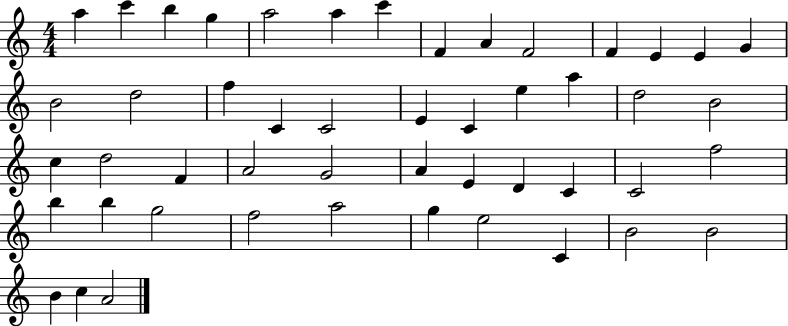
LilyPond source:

{
  \clef treble
  \numericTimeSignature
  \time 4/4
  \key c \major
  a''4 c'''4 b''4 g''4 | a''2 a''4 c'''4 | f'4 a'4 f'2 | f'4 e'4 e'4 g'4 | \break b'2 d''2 | f''4 c'4 c'2 | e'4 c'4 e''4 a''4 | d''2 b'2 | \break c''4 d''2 f'4 | a'2 g'2 | a'4 e'4 d'4 c'4 | c'2 f''2 | \break b''4 b''4 g''2 | f''2 a''2 | g''4 e''2 c'4 | b'2 b'2 | \break b'4 c''4 a'2 | \bar "|."
}